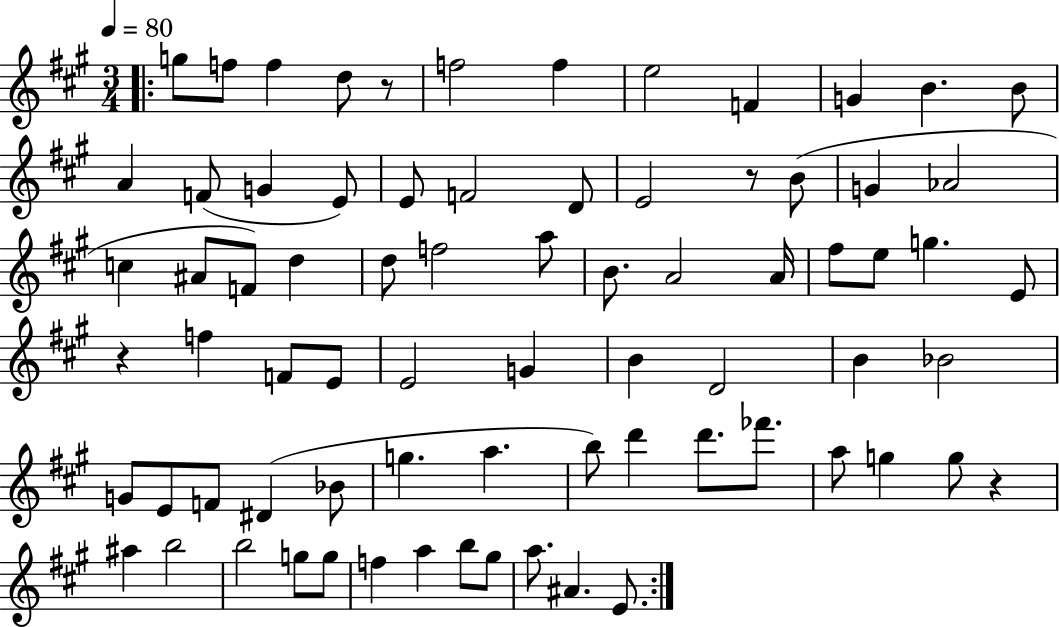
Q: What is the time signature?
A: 3/4